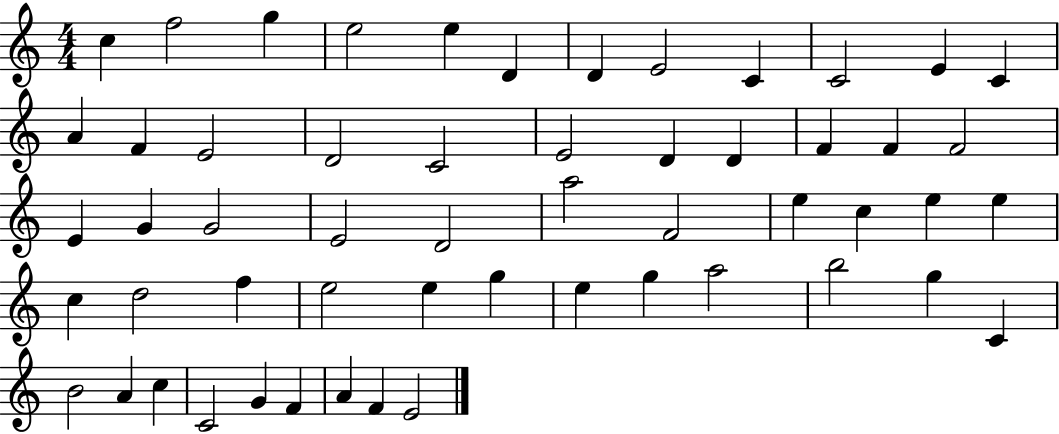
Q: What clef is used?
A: treble